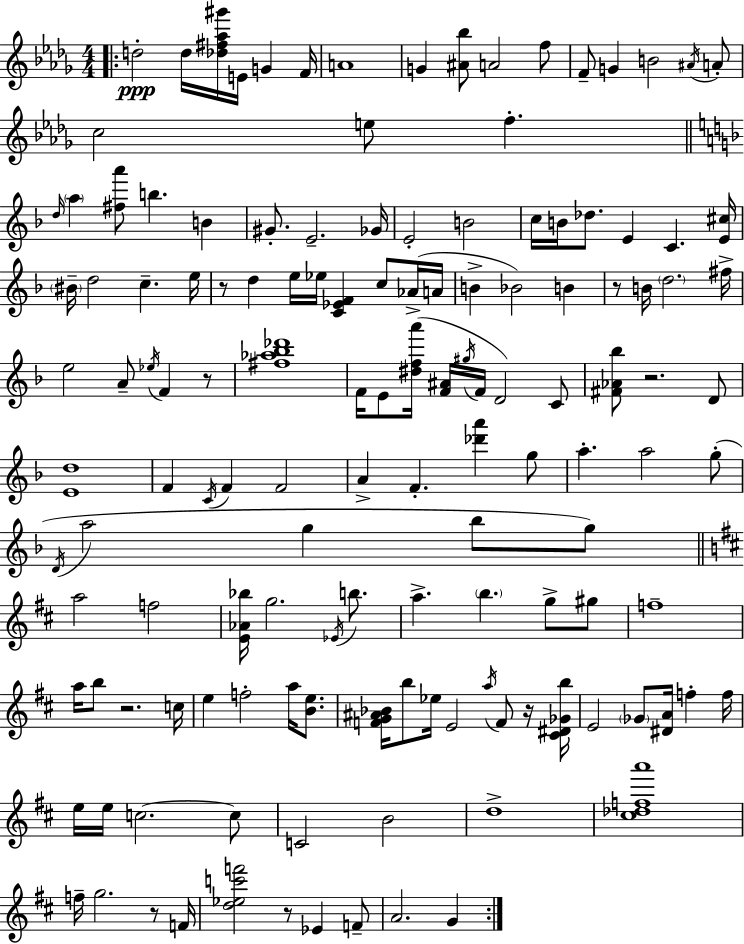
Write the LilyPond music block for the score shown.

{
  \clef treble
  \numericTimeSignature
  \time 4/4
  \key bes \minor
  \repeat volta 2 { \bar ".|:" d''2-.\ppp d''16 <des'' fis'' aes'' gis'''>16 e'16 g'4 f'16 | a'1 | g'4 <ais' bes''>8 a'2 f''8 | f'8-- g'4 b'2 \acciaccatura { ais'16 } a'8-. | \break c''2 e''8 f''4.-. | \bar "||" \break \key f \major \grace { d''16 } \parenthesize a''4 <fis'' a'''>8 b''4. b'4 | gis'8.-. e'2.-- ges'16 | e'2-. b'2 | c''16 b'16 des''8. e'4 c'4. <e' cis''>16 | \break \parenthesize bis'16-- d''2 c''4.-- e''16 | r8 d''4 e''16 ees''16 <c' ees' f'>4 c''8 aes'16->( a'16 | b'4-> bes'2) b'4 | r8 b'16 \parenthesize d''2. fis''16-> | \break e''2 a'8-- \acciaccatura { ees''16 } f'4 r8 | <fis'' aes'' bes'' des'''>1 | f'16 e'8 <dis'' f'' a'''>16( <f' ais'>16 \acciaccatura { gis''16 } f'16 d'2) c'8 | <fis' aes' bes''>8 r2. d'8 | \break <e' d''>1 | f'4 \acciaccatura { c'16 } f'4 f'2 | a'4-> f'4.-. <des''' a'''>4 g''8 | a''4.-. a''2 g''8-.( | \break \acciaccatura { d'16 } a''2 g''4 bes''8 g''8) | \bar "||" \break \key b \minor a''2 f''2 | <e' aes' bes''>16 g''2. \acciaccatura { ees'16 } b''8. | a''4.-> \parenthesize b''4. g''8-> gis''8 | f''1-- | \break a''16 b''8 r2. c''16 | e''4 f''2-. a''16 <b' e''>8. | <f' g' ais' bes'>16 b''8 ees''16 e'2 \acciaccatura { a''16 } f'8 r16 <cis' dis' ges' b''>16 | e'2 \parenthesize ges'8 <dis' a'>16 f''4-. f''16 | \break e''16 e''16 c''2.~ c''8 | c'2 b'2 | d''1-> | <cis'' des'' f'' a'''>1 | \break f''16-- g''2. r8 f'16 | <d'' ees'' c''' f'''>2 r8 ees'4 f'8-- | a'2. g'4 | }
}